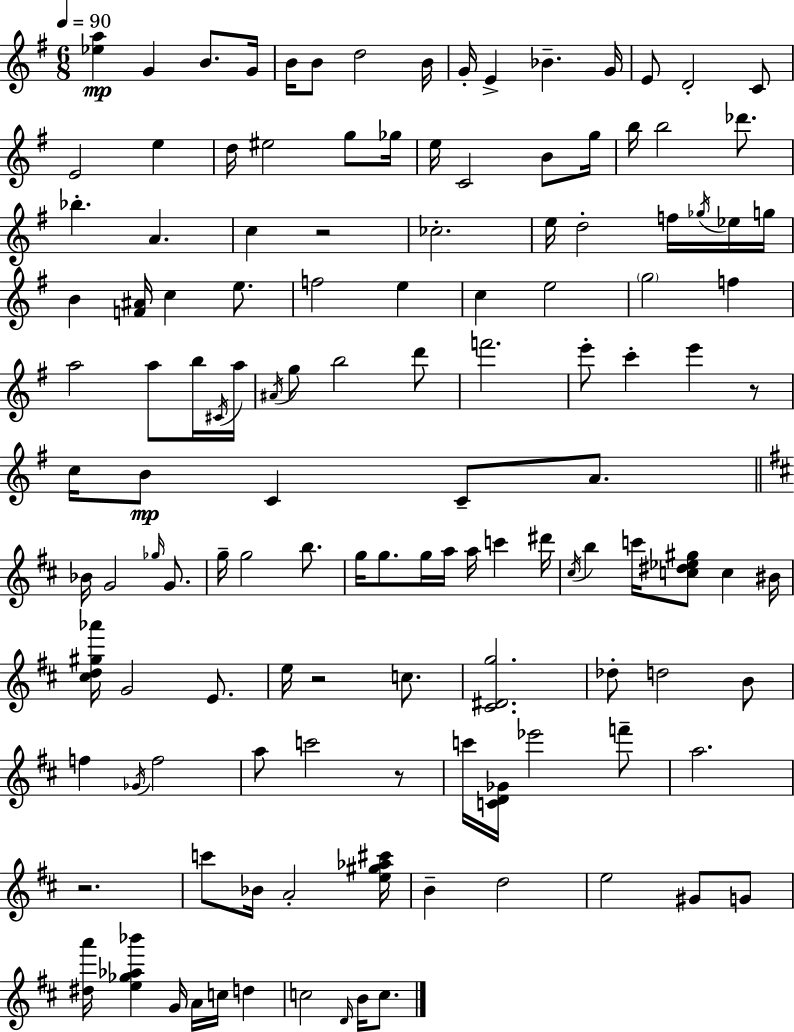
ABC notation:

X:1
T:
M:6/8
L:1/8
Q:1/4=90
K:G
!mp![_ea]2 G2 B3/2 G/2 | B/2 B d4 B/2 | .G/2 !accent!E2 !tenuto!_B3 G/2 | E .D4 C |
E4 e2 | d/2 ^e4 g _g/2 | e/2 C4 B g/2 | b/2 b4 _d'3/2 |
._b3 A3 | c2 z4 | ._c6 | e/2 .d4 =f/2 {/_g/2} _e/2 =g/2 |
B2 [=F^A]/2 c2 e3/2 | =f4 e2 | c2 e4 | g4 =f2 |
a4 a b/2 {/^C/2} a/2 | {/^A/2} g b4 d' | =f'6 | .e' .c'2 e'2 z |
c/2 !mp!B C2 !tenuto!C A3/2 ||
K:D
_B/2 G4 {_g/2} =G3/2 | !tenuto!g/2 g4 b3/2 | g/2 g3/2 g/2 a/2 a/2 =c'2 ^d'/2 | {/c/2} b2 =c'/2 [=c^d_e^g] =c2 ^B/2 |
[cd^g_a']/2 =G4 E3/2 | e/2 z4 =c3/2 | [C^Dg]6 | ._d =d4 B |
=f2 {/_G/2} =f4 | a =c'4 z | =c'/2 [=CD_G]/2 _e'4 !tenuto!=f' | a6 |
z6 | =c' _B/2 .A4 [e^g_a^c']/2 | !tenuto!B2 d4 | e4 ^G =G |
[^da']/2 [e_g_a_b']2 =G/2 =A/2 =c/2 =d2 | =c4 {D/2} B/2 =c3/2 |]